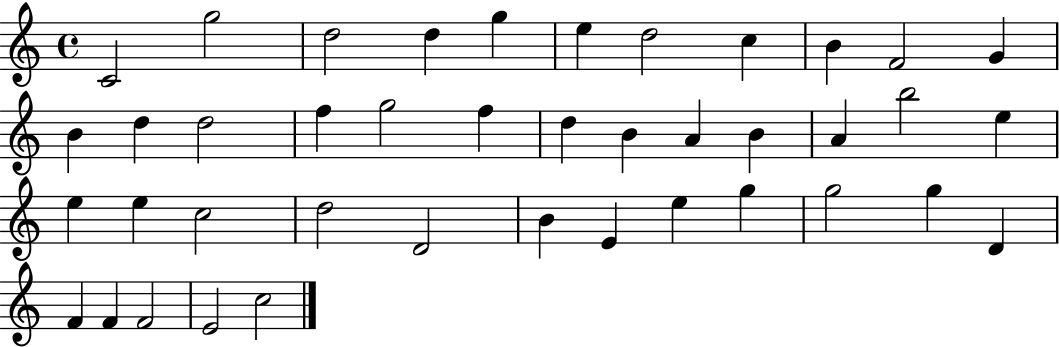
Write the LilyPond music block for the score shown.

{
  \clef treble
  \time 4/4
  \defaultTimeSignature
  \key c \major
  c'2 g''2 | d''2 d''4 g''4 | e''4 d''2 c''4 | b'4 f'2 g'4 | \break b'4 d''4 d''2 | f''4 g''2 f''4 | d''4 b'4 a'4 b'4 | a'4 b''2 e''4 | \break e''4 e''4 c''2 | d''2 d'2 | b'4 e'4 e''4 g''4 | g''2 g''4 d'4 | \break f'4 f'4 f'2 | e'2 c''2 | \bar "|."
}